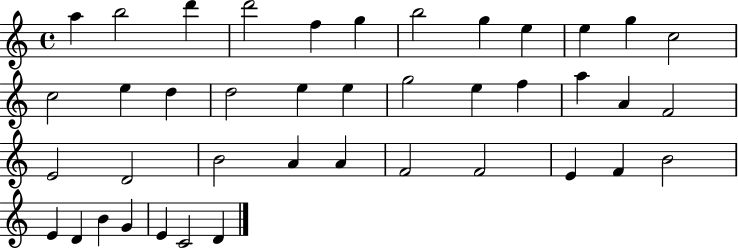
{
  \clef treble
  \time 4/4
  \defaultTimeSignature
  \key c \major
  a''4 b''2 d'''4 | d'''2 f''4 g''4 | b''2 g''4 e''4 | e''4 g''4 c''2 | \break c''2 e''4 d''4 | d''2 e''4 e''4 | g''2 e''4 f''4 | a''4 a'4 f'2 | \break e'2 d'2 | b'2 a'4 a'4 | f'2 f'2 | e'4 f'4 b'2 | \break e'4 d'4 b'4 g'4 | e'4 c'2 d'4 | \bar "|."
}